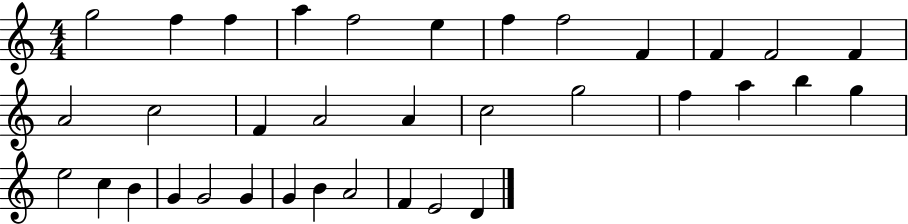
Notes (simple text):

G5/h F5/q F5/q A5/q F5/h E5/q F5/q F5/h F4/q F4/q F4/h F4/q A4/h C5/h F4/q A4/h A4/q C5/h G5/h F5/q A5/q B5/q G5/q E5/h C5/q B4/q G4/q G4/h G4/q G4/q B4/q A4/h F4/q E4/h D4/q